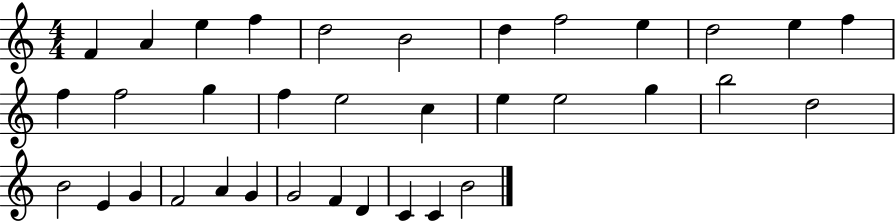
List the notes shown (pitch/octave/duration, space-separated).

F4/q A4/q E5/q F5/q D5/h B4/h D5/q F5/h E5/q D5/h E5/q F5/q F5/q F5/h G5/q F5/q E5/h C5/q E5/q E5/h G5/q B5/h D5/h B4/h E4/q G4/q F4/h A4/q G4/q G4/h F4/q D4/q C4/q C4/q B4/h